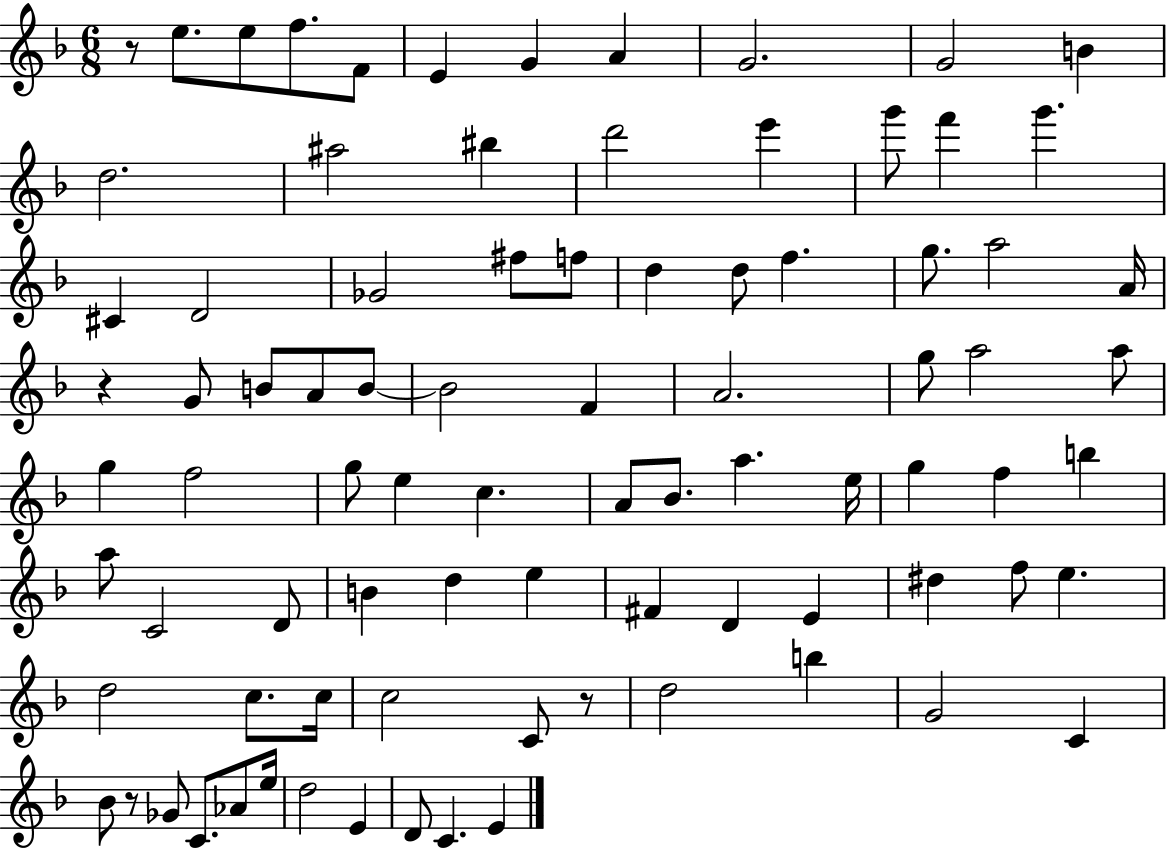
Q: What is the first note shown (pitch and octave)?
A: E5